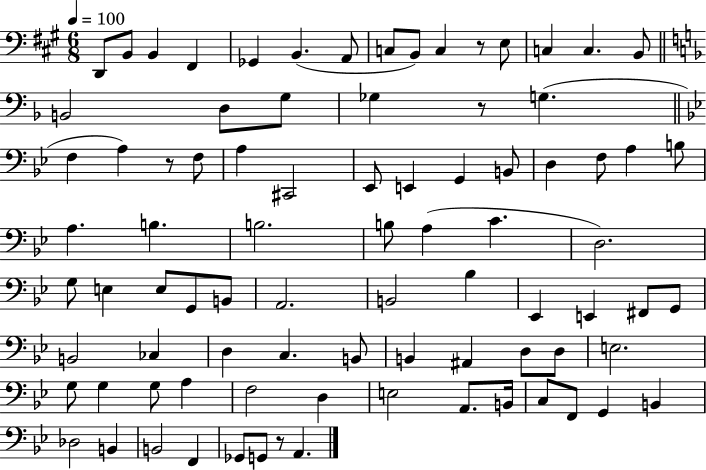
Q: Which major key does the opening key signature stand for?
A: A major